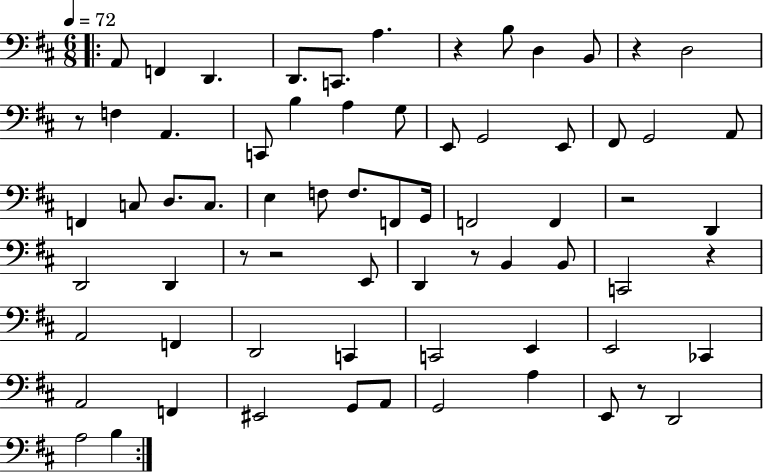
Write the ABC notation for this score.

X:1
T:
M:6/8
L:1/8
Q:1/4=72
K:D clef=bass
|: A,, =F,,2 D,,3 | D,,3/2 =C,,3/2 A,3 | z2 B, D,2 B,, | z2 D,4 |
z =F,2 A,,3 | =C,, B,2 A,2 G, | E,, G,,4 E,, | F,, G,,4 A,, |
=F,,2 =C, D,3/2 =C,3/2 | E,2 =F, =F,3/2 =F,, G,,/2 | =F,,4 =F,,2 | z4 D,,2 |
D,,4 D,,2 | z z4 E,, | D,,2 z B,,2 B,, | =C,,4 z2 |
A,,4 =F,,2 | D,,4 =C,,2 | =C,,4 E,,2 | E,,4 _C,,2 |
A,,4 =F,,2 | ^E,,4 G,, A,, | G,,4 A,2 | E,, z D,,4 |
A,4 B,2 :|